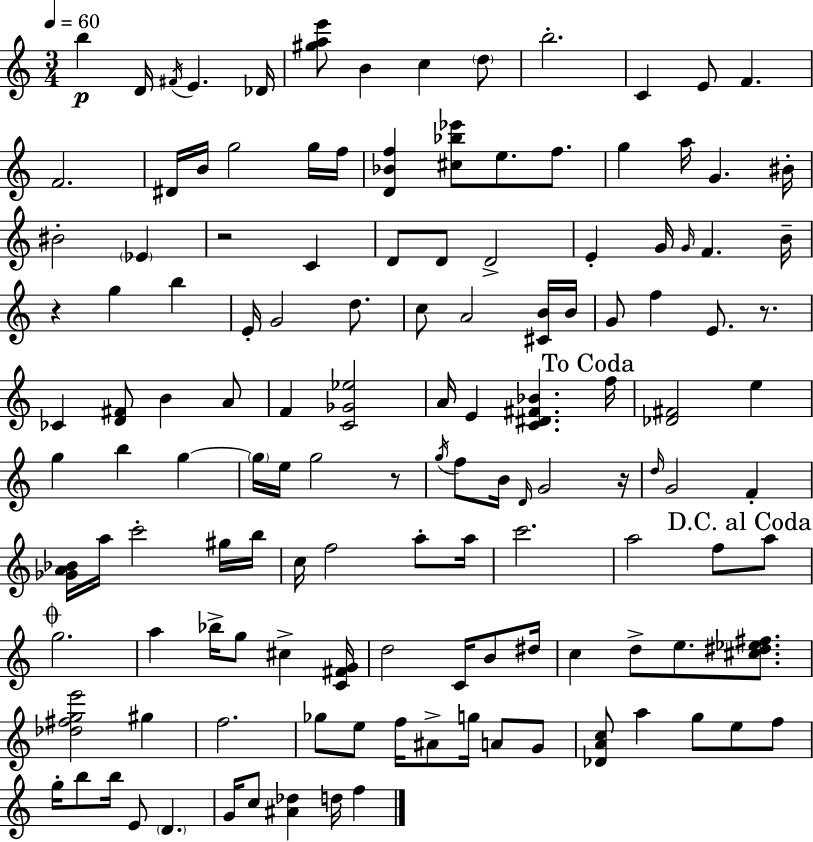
X:1
T:
M:3/4
L:1/8
Q:1/4=60
K:Am
!p!b2 D/2 {/^F/2} E3 _D/2 | [^gae'] B2 c2 d | .b6 | C2 E F3 |
F6 | ^D/2 B/2 g4 g/2 f/2 | [D_Bf]2 [^c_b_e'] =e3/2 f3/2 | g2 a/2 G3 .^B/2 |
.^B4 _E2 | z4 C2 | D D !accent!D4 | .E2 G/2 {G/2} F3 !tenuto!B/2 |
z2 g2 b2 | .E/2 G4 d3/2 | c A4 [^CB]/2 B/2 | G f2 E3/2 z3/2 |
_C2 [D^F] B2 A | F2 [C_G_e]4 | A/2 E2 [C^D^F_B]3 =f/2 "^To Coda"| [_D^F]4 e2 |
g2 b2 g2- | g/2 e/2 g4 z | {/g/2} f B/2 {D/2} G4 z/2 | {d/2} G4 .F2 |
[_GA_B]/2 a/2 .c'4 ^g/2 =b/2 | c/2 f4 .a a/2 | c'6 | a4 f a "^D.C. al Coda"|
!coda!g6 | a2 !accent!_b/2 g !accent!^c2 [=C^FG]/2 | d4 C/2 B ^d/2 | c2 !accent!d e3/2 [^c^d_e^f]3/2 |
[_d^fge']4 ^g2 | f6 | _g e f/2 !accent!^A =g/2 =A =G | [_DAc] a2 g e f |
.g/2 b b/2 E D3 | G/2 c [^A_d]2 =d/2 f2 |]